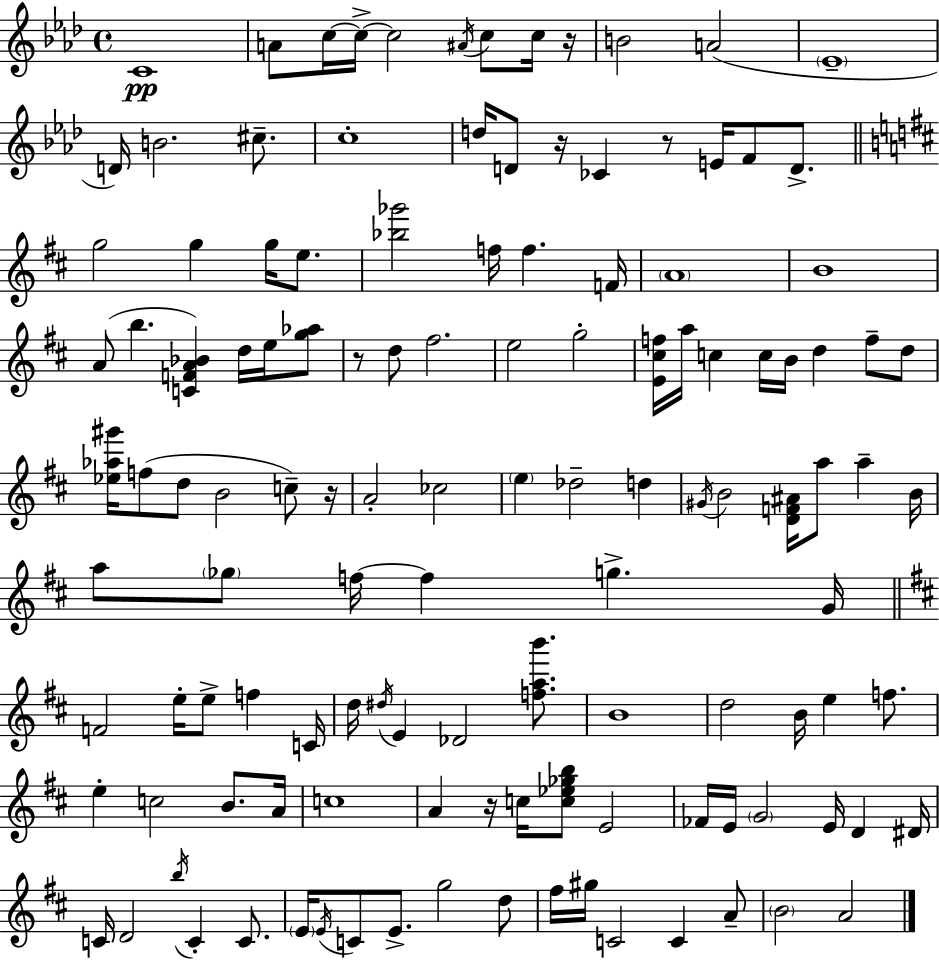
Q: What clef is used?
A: treble